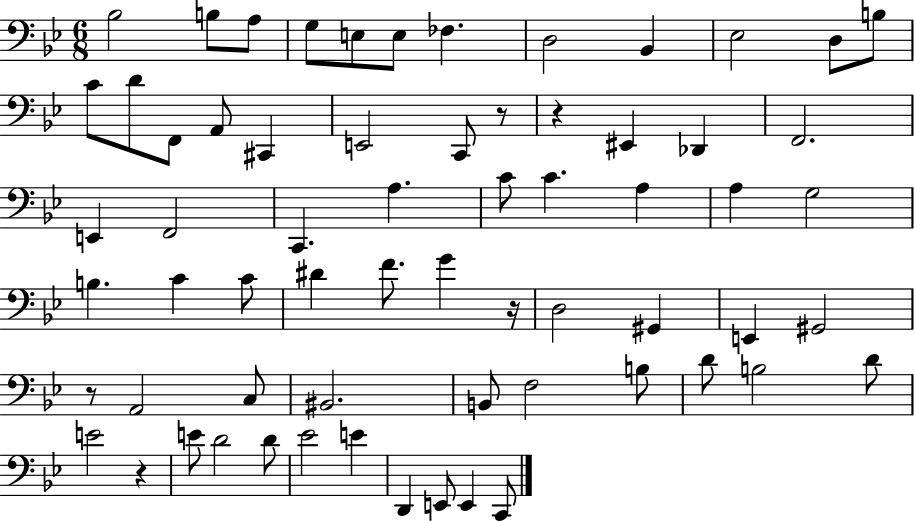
{
  \clef bass
  \numericTimeSignature
  \time 6/8
  \key bes \major
  bes2 b8 a8 | g8 e8 e8 fes4. | d2 bes,4 | ees2 d8 b8 | \break c'8 d'8 f,8 a,8 cis,4 | e,2 c,8 r8 | r4 eis,4 des,4 | f,2. | \break e,4 f,2 | c,4. a4. | c'8 c'4. a4 | a4 g2 | \break b4. c'4 c'8 | dis'4 f'8. g'4 r16 | d2 gis,4 | e,4 gis,2 | \break r8 a,2 c8 | bis,2. | b,8 f2 b8 | d'8 b2 d'8 | \break e'2 r4 | e'8 d'2 d'8 | ees'2 e'4 | d,4 e,8 e,4 c,8 | \break \bar "|."
}